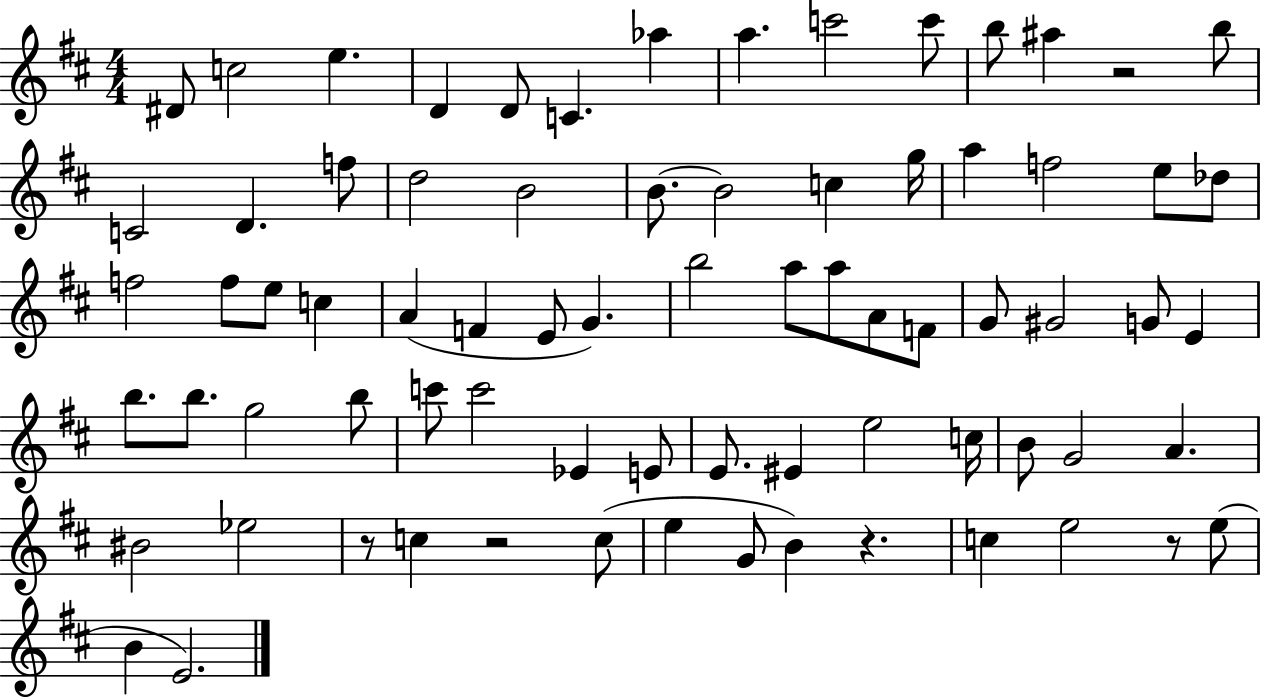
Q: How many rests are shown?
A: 5